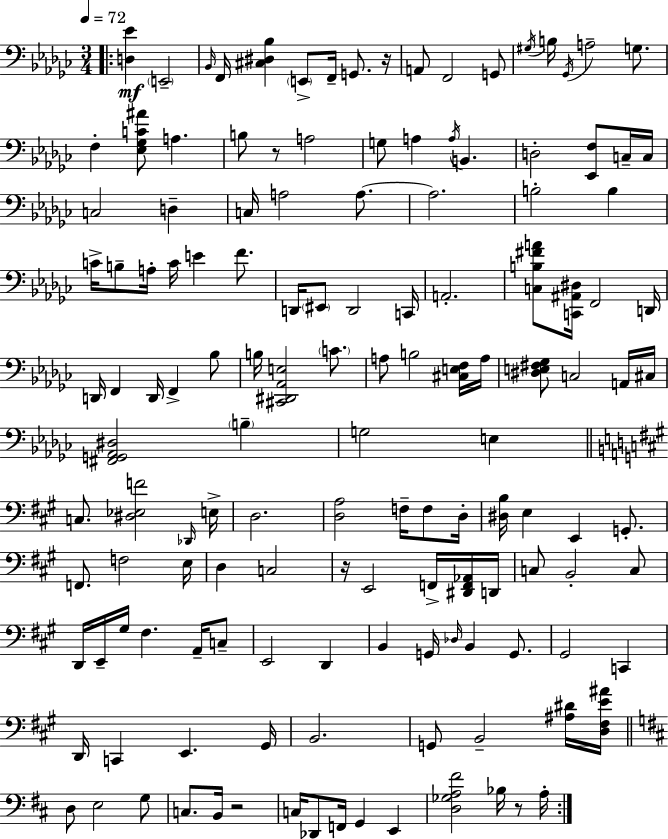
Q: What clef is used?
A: bass